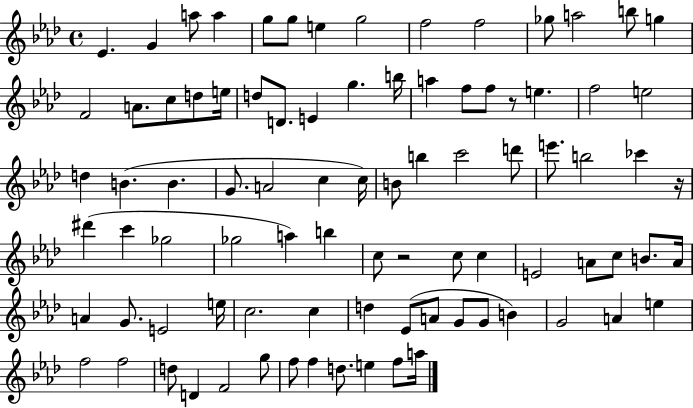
{
  \clef treble
  \time 4/4
  \defaultTimeSignature
  \key aes \major
  ees'4. g'4 a''8 a''4 | g''8 g''8 e''4 g''2 | f''2 f''2 | ges''8 a''2 b''8 g''4 | \break f'2 a'8. c''8 d''8 e''16 | d''8 d'8. e'4 g''4. b''16 | a''4 f''8 f''8 r8 e''4. | f''2 e''2 | \break d''4 b'4.( b'4. | g'8. a'2 c''4 c''16) | b'8 b''4 c'''2 d'''8 | e'''8. b''2 ces'''4 r16 | \break dis'''4( c'''4 ges''2 | ges''2 a''4) b''4 | c''8 r2 c''8 c''4 | e'2 a'8 c''8 b'8. a'16 | \break a'4 g'8. e'2 e''16 | c''2. c''4 | d''4 ees'8( a'8 g'8 g'8 b'4) | g'2 a'4 e''4 | \break f''2 f''2 | d''8 d'4 f'2 g''8 | f''8 f''4 d''8. e''4 f''8 a''16 | \bar "|."
}